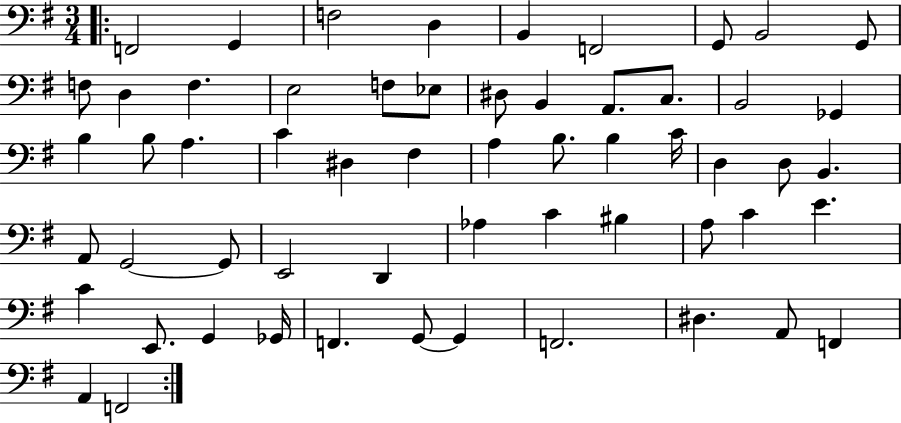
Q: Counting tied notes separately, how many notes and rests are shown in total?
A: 58